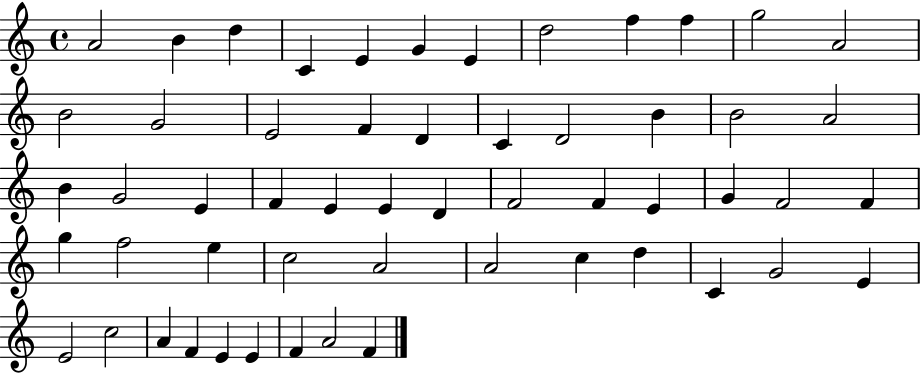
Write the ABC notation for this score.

X:1
T:
M:C
L:1/8
K:C
A4 B2 d2 | C2 E2 G2 E2 | d4 f2 f2 | g4 A4 |
B4 G4 | E4 F2 D2 | C2 D4 B2 | B4 A4 |
B2 G4 E2 | F2 E2 E2 D2 | F4 F2 E2 | G2 F4 F2 |
g2 f4 e2 | c4 A4 | A4 c2 d2 | C2 G4 E2 |
E4 c4 | A2 F2 E2 E2 | F2 A4 F2 |]